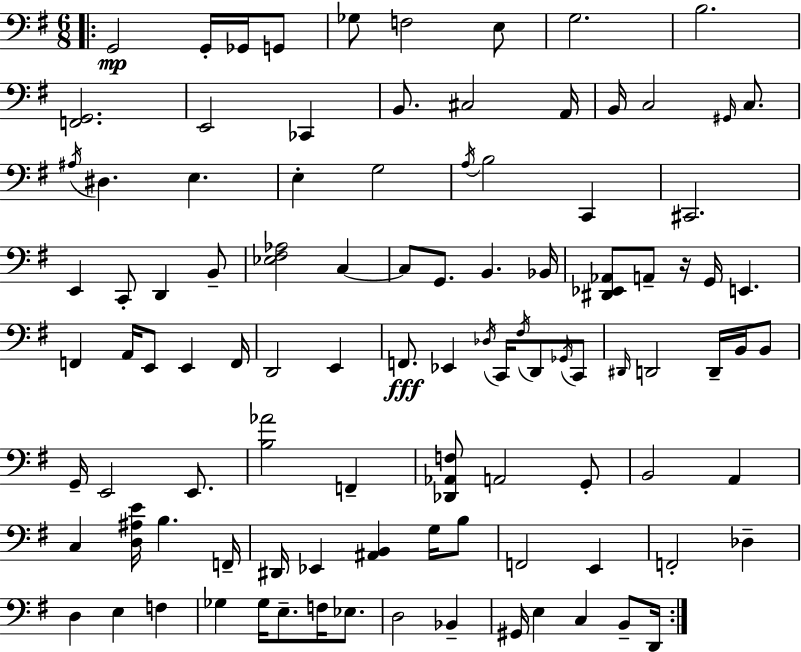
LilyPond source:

{
  \clef bass
  \numericTimeSignature
  \time 6/8
  \key g \major
  \repeat volta 2 { \bar ".|:" g,2\mp g,16-. ges,16 g,8 | ges8 f2 e8 | g2. | b2. | \break <f, g,>2. | e,2 ces,4 | b,8. cis2 a,16 | b,16 c2 \grace { gis,16 } c8. | \break \acciaccatura { ais16 } dis4. e4. | e4-. g2 | \acciaccatura { a16 } b2 c,4 | cis,2. | \break e,4 c,8-. d,4 b,8-- | <ees fis aes>2 c4~ | c8 g,8. b,4. bes,16 | <dis, ees, aes,>8 a,8-- r16 g,16 e,4. | \break f,4 a,16 e,8 e,4 f,16 | d,2 e,4 | f,8.\fff ees,4 \acciaccatura { des16 } c,16 \acciaccatura { fis16 } d,8 \acciaccatura { ges,16 } c,8 | \grace { dis,16 } d,2 d,16-- b,16 b,8 | \break g,16-- e,2 e,8. | <b aes'>2 f,4-- | <des, aes, f>8 a,2 g,8-. | b,2 a,4 | \break c4 <d ais e'>16 b4. f,16-- | dis,16 ees,4 <ais, b,>4 g16 b8 | f,2 e,4 | f,2-. des4-- | \break d4 e4 f4 | ges4 ges16 e8.-- f16 ees8. | d2 bes,4-- | gis,16 e4 c4 b,8-- d,16 | \break }
}